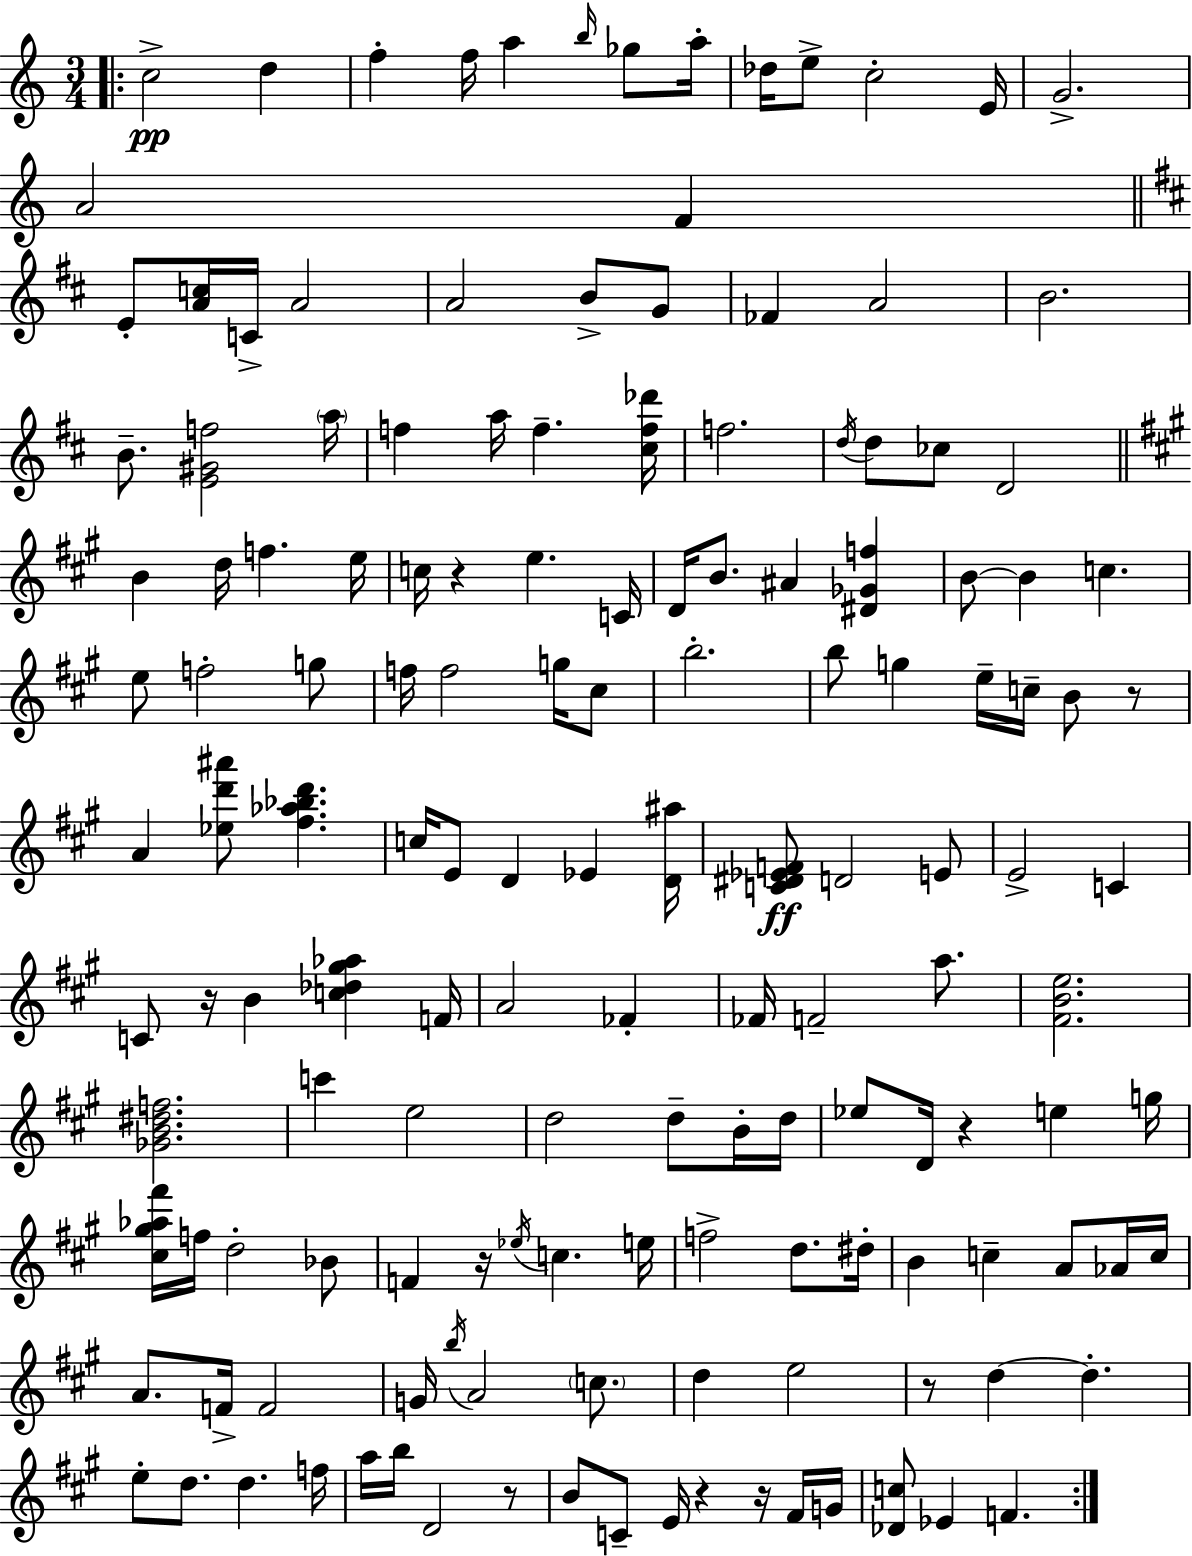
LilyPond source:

{
  \clef treble
  \numericTimeSignature
  \time 3/4
  \key c \major
  \repeat volta 2 { \bar ".|:" c''2->\pp d''4 | f''4-. f''16 a''4 \grace { b''16 } ges''8 a''16-. | des''16 e''8-> c''2-. e'16 | g'2.-> | \break a'2 f'4 | \bar "||" \break \key b \minor e'8-. <a' c''>16 c'16-> a'2 | a'2 b'8-> g'8 | fes'4 a'2 | b'2. | \break b'8.-- <e' gis' f''>2 \parenthesize a''16 | f''4 a''16 f''4.-- <cis'' f'' des'''>16 | f''2. | \acciaccatura { d''16 } d''8 ces''8 d'2 | \break \bar "||" \break \key a \major b'4 d''16 f''4. e''16 | c''16 r4 e''4. c'16 | d'16 b'8. ais'4 <dis' ges' f''>4 | b'8~ b'4 c''4. | \break e''8 f''2-. g''8 | f''16 f''2 g''16 cis''8 | b''2.-. | b''8 g''4 e''16-- c''16-- b'8 r8 | \break a'4 <ees'' d''' ais'''>8 <fis'' aes'' bes'' d'''>4. | c''16 e'8 d'4 ees'4 <d' ais''>16 | <c' dis' ees' f'>8\ff d'2 e'8 | e'2-> c'4 | \break c'8 r16 b'4 <c'' des'' gis'' aes''>4 f'16 | a'2 fes'4-. | fes'16 f'2-- a''8. | <fis' b' e''>2. | \break <ges' b' dis'' f''>2. | c'''4 e''2 | d''2 d''8-- b'16-. d''16 | ees''8 d'16 r4 e''4 g''16 | \break <cis'' gis'' aes'' fis'''>16 f''16 d''2-. bes'8 | f'4 r16 \acciaccatura { ees''16 } c''4. e''16 | f''2-> d''8. dis''16-. | b'4 c''4-- a'8 aes'16 c''16 | \break a'8. f'16-> f'2 | g'16 \acciaccatura { b''16 } a'2 \parenthesize c''8. | d''4 e''2 | r8 d''4~ d''4.-. | \break e''8-. d''8. d''4. f''16 | a''16 b''16 d'2 r8 | b'8 c'8-- e'16 r4 r16 fis'16 g'16 | <des' c''>8 ees'4 f'4. | \break }
}